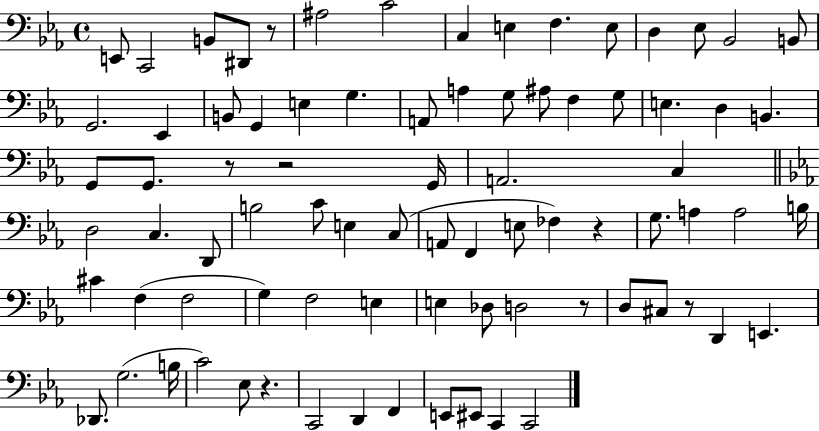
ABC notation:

X:1
T:
M:C
L:1/8
K:Eb clef=bass
=E,, C,,4 =B,, ^D,, z | ^A,4 C4 | C,2 =E,2 F,3 =E, | D,2 E, B,,4 =B,, |
G,,6 E,,2 | =B,, G,,2 =E,2 G,3 | =A,, =A,2 G, ^A, F,2 G, | =E,3 D,2 =B,,3 |
G,, G,,3/2 z z4 G,,/2 | =A,,6 C,2 ||
K:Eb clef=bass
D,4 C,3 D,, | =B,4 C =E,2 (C, | =A,, F,,2 =E, _F,2) z2 | G,3/2 =A,2 =A,4 =B,/2 |
^C2 (F,2 F,4 | G,2) F,4 =E,2 | =E,2 _D, =D,4 z | D, ^C, z D,,2 =E,,3 |
_D,,3/2 (G,6 =B,/2 | C4) E, z3 | C,,4 D,,2 F,,2 | =E,, ^E,, C,,2 C,,4 |]